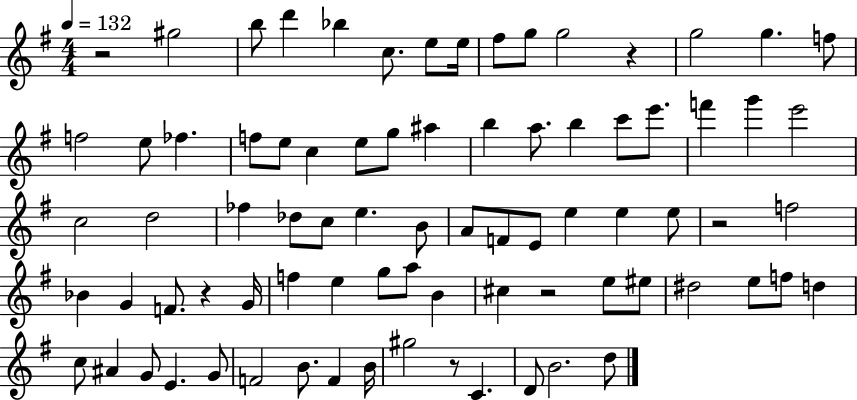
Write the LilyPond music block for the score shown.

{
  \clef treble
  \numericTimeSignature
  \time 4/4
  \key g \major
  \tempo 4 = 132
  r2 gis''2 | b''8 d'''4 bes''4 c''8. e''8 e''16 | fis''8 g''8 g''2 r4 | g''2 g''4. f''8 | \break f''2 e''8 fes''4. | f''8 e''8 c''4 e''8 g''8 ais''4 | b''4 a''8. b''4 c'''8 e'''8. | f'''4 g'''4 e'''2 | \break c''2 d''2 | fes''4 des''8 c''8 e''4. b'8 | a'8 f'8 e'8 e''4 e''4 e''8 | r2 f''2 | \break bes'4 g'4 f'8. r4 g'16 | f''4 e''4 g''8 a''8 b'4 | cis''4 r2 e''8 eis''8 | dis''2 e''8 f''8 d''4 | \break c''8 ais'4 g'8 e'4. g'8 | f'2 b'8. f'4 b'16 | gis''2 r8 c'4. | d'8 b'2. d''8 | \break \bar "|."
}